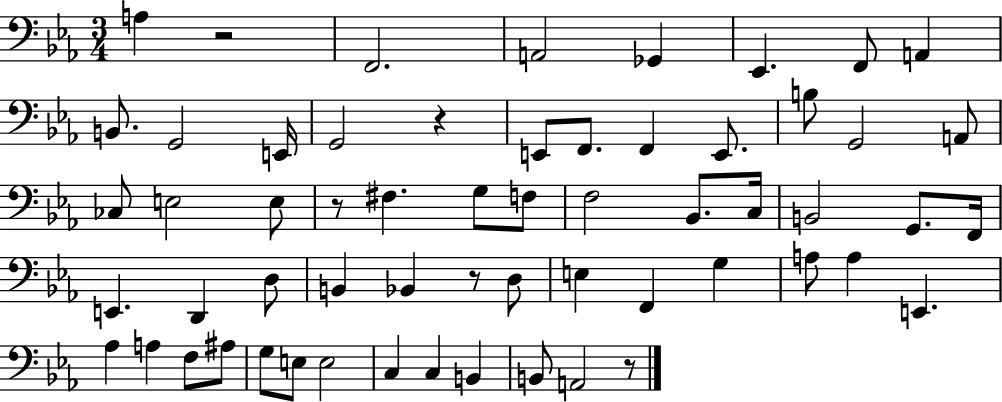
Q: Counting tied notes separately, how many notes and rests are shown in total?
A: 59